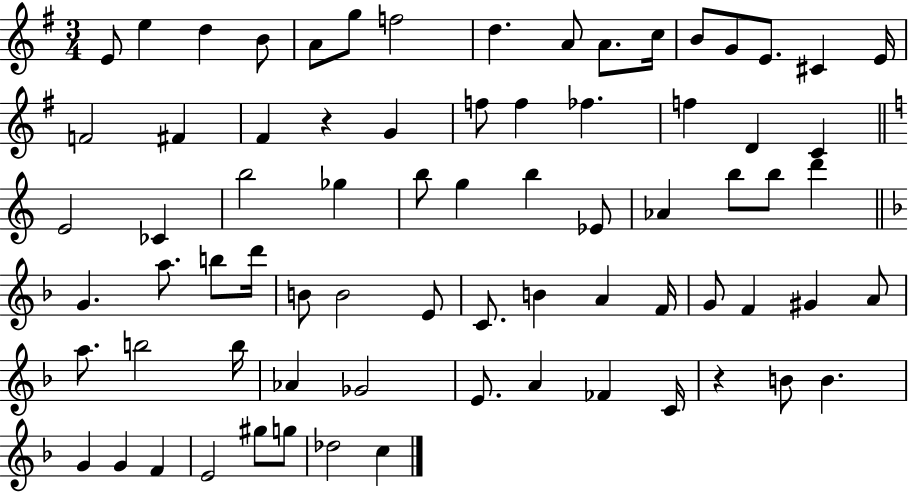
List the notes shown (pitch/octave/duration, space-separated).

E4/e E5/q D5/q B4/e A4/e G5/e F5/h D5/q. A4/e A4/e. C5/s B4/e G4/e E4/e. C#4/q E4/s F4/h F#4/q F#4/q R/q G4/q F5/e F5/q Fb5/q. F5/q D4/q C4/q E4/h Cb4/q B5/h Gb5/q B5/e G5/q B5/q Eb4/e Ab4/q B5/e B5/e D6/q G4/q. A5/e. B5/e D6/s B4/e B4/h E4/e C4/e. B4/q A4/q F4/s G4/e F4/q G#4/q A4/e A5/e. B5/h B5/s Ab4/q Gb4/h E4/e. A4/q Fb4/q C4/s R/q B4/e B4/q. G4/q G4/q F4/q E4/h G#5/e G5/e Db5/h C5/q